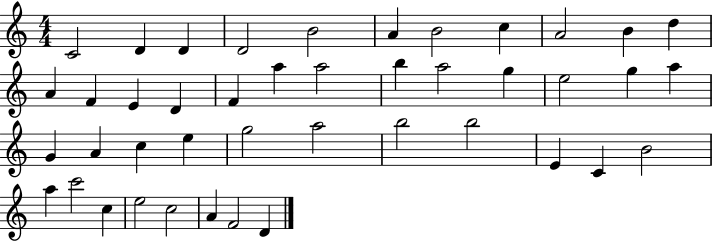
C4/h D4/q D4/q D4/h B4/h A4/q B4/h C5/q A4/h B4/q D5/q A4/q F4/q E4/q D4/q F4/q A5/q A5/h B5/q A5/h G5/q E5/h G5/q A5/q G4/q A4/q C5/q E5/q G5/h A5/h B5/h B5/h E4/q C4/q B4/h A5/q C6/h C5/q E5/h C5/h A4/q F4/h D4/q